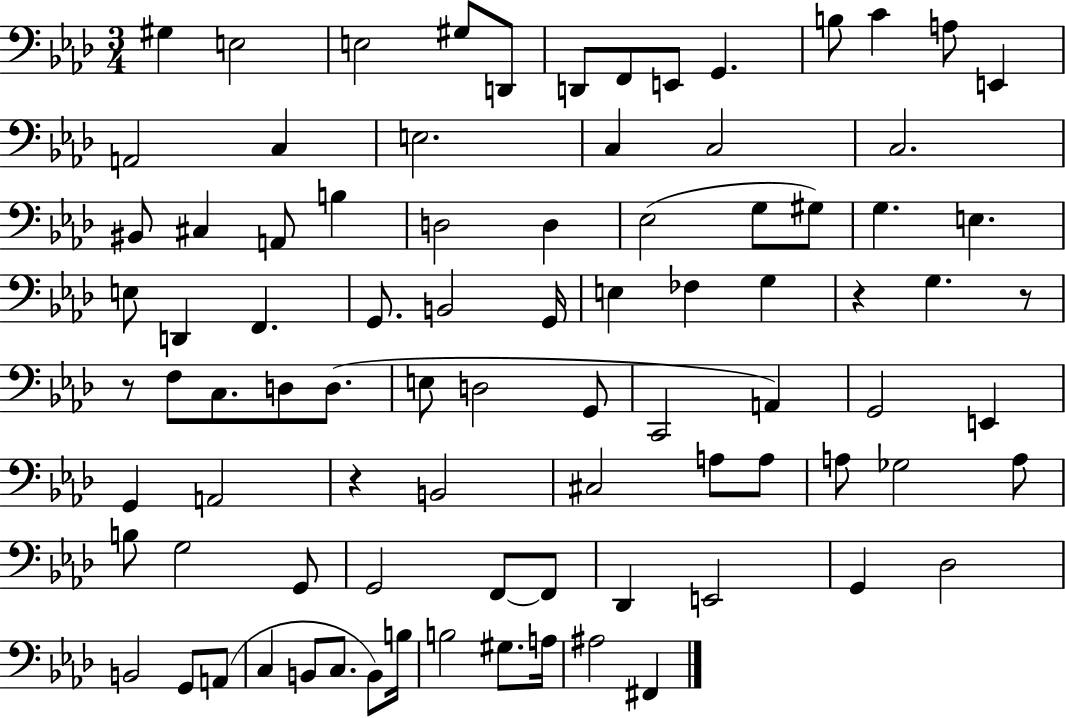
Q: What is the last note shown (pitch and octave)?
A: F#2